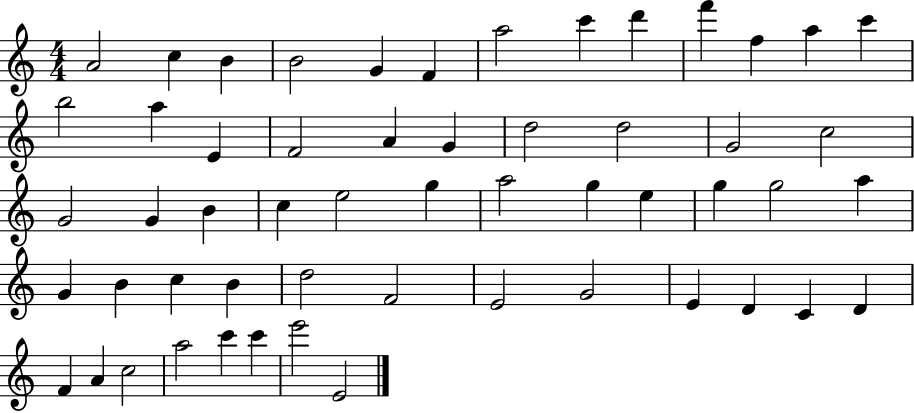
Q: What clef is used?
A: treble